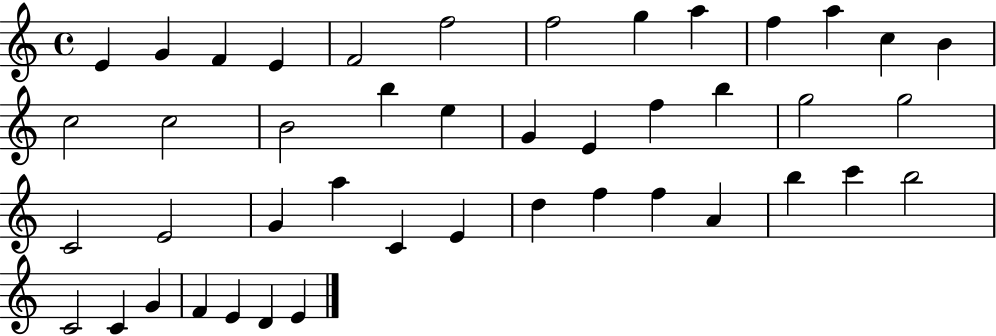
E4/q G4/q F4/q E4/q F4/h F5/h F5/h G5/q A5/q F5/q A5/q C5/q B4/q C5/h C5/h B4/h B5/q E5/q G4/q E4/q F5/q B5/q G5/h G5/h C4/h E4/h G4/q A5/q C4/q E4/q D5/q F5/q F5/q A4/q B5/q C6/q B5/h C4/h C4/q G4/q F4/q E4/q D4/q E4/q